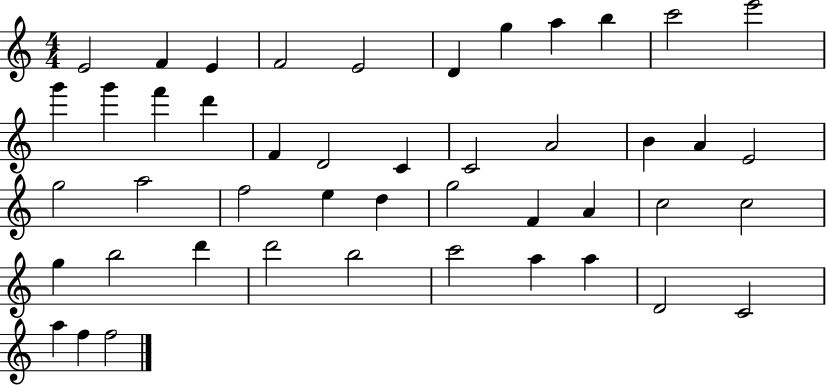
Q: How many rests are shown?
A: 0